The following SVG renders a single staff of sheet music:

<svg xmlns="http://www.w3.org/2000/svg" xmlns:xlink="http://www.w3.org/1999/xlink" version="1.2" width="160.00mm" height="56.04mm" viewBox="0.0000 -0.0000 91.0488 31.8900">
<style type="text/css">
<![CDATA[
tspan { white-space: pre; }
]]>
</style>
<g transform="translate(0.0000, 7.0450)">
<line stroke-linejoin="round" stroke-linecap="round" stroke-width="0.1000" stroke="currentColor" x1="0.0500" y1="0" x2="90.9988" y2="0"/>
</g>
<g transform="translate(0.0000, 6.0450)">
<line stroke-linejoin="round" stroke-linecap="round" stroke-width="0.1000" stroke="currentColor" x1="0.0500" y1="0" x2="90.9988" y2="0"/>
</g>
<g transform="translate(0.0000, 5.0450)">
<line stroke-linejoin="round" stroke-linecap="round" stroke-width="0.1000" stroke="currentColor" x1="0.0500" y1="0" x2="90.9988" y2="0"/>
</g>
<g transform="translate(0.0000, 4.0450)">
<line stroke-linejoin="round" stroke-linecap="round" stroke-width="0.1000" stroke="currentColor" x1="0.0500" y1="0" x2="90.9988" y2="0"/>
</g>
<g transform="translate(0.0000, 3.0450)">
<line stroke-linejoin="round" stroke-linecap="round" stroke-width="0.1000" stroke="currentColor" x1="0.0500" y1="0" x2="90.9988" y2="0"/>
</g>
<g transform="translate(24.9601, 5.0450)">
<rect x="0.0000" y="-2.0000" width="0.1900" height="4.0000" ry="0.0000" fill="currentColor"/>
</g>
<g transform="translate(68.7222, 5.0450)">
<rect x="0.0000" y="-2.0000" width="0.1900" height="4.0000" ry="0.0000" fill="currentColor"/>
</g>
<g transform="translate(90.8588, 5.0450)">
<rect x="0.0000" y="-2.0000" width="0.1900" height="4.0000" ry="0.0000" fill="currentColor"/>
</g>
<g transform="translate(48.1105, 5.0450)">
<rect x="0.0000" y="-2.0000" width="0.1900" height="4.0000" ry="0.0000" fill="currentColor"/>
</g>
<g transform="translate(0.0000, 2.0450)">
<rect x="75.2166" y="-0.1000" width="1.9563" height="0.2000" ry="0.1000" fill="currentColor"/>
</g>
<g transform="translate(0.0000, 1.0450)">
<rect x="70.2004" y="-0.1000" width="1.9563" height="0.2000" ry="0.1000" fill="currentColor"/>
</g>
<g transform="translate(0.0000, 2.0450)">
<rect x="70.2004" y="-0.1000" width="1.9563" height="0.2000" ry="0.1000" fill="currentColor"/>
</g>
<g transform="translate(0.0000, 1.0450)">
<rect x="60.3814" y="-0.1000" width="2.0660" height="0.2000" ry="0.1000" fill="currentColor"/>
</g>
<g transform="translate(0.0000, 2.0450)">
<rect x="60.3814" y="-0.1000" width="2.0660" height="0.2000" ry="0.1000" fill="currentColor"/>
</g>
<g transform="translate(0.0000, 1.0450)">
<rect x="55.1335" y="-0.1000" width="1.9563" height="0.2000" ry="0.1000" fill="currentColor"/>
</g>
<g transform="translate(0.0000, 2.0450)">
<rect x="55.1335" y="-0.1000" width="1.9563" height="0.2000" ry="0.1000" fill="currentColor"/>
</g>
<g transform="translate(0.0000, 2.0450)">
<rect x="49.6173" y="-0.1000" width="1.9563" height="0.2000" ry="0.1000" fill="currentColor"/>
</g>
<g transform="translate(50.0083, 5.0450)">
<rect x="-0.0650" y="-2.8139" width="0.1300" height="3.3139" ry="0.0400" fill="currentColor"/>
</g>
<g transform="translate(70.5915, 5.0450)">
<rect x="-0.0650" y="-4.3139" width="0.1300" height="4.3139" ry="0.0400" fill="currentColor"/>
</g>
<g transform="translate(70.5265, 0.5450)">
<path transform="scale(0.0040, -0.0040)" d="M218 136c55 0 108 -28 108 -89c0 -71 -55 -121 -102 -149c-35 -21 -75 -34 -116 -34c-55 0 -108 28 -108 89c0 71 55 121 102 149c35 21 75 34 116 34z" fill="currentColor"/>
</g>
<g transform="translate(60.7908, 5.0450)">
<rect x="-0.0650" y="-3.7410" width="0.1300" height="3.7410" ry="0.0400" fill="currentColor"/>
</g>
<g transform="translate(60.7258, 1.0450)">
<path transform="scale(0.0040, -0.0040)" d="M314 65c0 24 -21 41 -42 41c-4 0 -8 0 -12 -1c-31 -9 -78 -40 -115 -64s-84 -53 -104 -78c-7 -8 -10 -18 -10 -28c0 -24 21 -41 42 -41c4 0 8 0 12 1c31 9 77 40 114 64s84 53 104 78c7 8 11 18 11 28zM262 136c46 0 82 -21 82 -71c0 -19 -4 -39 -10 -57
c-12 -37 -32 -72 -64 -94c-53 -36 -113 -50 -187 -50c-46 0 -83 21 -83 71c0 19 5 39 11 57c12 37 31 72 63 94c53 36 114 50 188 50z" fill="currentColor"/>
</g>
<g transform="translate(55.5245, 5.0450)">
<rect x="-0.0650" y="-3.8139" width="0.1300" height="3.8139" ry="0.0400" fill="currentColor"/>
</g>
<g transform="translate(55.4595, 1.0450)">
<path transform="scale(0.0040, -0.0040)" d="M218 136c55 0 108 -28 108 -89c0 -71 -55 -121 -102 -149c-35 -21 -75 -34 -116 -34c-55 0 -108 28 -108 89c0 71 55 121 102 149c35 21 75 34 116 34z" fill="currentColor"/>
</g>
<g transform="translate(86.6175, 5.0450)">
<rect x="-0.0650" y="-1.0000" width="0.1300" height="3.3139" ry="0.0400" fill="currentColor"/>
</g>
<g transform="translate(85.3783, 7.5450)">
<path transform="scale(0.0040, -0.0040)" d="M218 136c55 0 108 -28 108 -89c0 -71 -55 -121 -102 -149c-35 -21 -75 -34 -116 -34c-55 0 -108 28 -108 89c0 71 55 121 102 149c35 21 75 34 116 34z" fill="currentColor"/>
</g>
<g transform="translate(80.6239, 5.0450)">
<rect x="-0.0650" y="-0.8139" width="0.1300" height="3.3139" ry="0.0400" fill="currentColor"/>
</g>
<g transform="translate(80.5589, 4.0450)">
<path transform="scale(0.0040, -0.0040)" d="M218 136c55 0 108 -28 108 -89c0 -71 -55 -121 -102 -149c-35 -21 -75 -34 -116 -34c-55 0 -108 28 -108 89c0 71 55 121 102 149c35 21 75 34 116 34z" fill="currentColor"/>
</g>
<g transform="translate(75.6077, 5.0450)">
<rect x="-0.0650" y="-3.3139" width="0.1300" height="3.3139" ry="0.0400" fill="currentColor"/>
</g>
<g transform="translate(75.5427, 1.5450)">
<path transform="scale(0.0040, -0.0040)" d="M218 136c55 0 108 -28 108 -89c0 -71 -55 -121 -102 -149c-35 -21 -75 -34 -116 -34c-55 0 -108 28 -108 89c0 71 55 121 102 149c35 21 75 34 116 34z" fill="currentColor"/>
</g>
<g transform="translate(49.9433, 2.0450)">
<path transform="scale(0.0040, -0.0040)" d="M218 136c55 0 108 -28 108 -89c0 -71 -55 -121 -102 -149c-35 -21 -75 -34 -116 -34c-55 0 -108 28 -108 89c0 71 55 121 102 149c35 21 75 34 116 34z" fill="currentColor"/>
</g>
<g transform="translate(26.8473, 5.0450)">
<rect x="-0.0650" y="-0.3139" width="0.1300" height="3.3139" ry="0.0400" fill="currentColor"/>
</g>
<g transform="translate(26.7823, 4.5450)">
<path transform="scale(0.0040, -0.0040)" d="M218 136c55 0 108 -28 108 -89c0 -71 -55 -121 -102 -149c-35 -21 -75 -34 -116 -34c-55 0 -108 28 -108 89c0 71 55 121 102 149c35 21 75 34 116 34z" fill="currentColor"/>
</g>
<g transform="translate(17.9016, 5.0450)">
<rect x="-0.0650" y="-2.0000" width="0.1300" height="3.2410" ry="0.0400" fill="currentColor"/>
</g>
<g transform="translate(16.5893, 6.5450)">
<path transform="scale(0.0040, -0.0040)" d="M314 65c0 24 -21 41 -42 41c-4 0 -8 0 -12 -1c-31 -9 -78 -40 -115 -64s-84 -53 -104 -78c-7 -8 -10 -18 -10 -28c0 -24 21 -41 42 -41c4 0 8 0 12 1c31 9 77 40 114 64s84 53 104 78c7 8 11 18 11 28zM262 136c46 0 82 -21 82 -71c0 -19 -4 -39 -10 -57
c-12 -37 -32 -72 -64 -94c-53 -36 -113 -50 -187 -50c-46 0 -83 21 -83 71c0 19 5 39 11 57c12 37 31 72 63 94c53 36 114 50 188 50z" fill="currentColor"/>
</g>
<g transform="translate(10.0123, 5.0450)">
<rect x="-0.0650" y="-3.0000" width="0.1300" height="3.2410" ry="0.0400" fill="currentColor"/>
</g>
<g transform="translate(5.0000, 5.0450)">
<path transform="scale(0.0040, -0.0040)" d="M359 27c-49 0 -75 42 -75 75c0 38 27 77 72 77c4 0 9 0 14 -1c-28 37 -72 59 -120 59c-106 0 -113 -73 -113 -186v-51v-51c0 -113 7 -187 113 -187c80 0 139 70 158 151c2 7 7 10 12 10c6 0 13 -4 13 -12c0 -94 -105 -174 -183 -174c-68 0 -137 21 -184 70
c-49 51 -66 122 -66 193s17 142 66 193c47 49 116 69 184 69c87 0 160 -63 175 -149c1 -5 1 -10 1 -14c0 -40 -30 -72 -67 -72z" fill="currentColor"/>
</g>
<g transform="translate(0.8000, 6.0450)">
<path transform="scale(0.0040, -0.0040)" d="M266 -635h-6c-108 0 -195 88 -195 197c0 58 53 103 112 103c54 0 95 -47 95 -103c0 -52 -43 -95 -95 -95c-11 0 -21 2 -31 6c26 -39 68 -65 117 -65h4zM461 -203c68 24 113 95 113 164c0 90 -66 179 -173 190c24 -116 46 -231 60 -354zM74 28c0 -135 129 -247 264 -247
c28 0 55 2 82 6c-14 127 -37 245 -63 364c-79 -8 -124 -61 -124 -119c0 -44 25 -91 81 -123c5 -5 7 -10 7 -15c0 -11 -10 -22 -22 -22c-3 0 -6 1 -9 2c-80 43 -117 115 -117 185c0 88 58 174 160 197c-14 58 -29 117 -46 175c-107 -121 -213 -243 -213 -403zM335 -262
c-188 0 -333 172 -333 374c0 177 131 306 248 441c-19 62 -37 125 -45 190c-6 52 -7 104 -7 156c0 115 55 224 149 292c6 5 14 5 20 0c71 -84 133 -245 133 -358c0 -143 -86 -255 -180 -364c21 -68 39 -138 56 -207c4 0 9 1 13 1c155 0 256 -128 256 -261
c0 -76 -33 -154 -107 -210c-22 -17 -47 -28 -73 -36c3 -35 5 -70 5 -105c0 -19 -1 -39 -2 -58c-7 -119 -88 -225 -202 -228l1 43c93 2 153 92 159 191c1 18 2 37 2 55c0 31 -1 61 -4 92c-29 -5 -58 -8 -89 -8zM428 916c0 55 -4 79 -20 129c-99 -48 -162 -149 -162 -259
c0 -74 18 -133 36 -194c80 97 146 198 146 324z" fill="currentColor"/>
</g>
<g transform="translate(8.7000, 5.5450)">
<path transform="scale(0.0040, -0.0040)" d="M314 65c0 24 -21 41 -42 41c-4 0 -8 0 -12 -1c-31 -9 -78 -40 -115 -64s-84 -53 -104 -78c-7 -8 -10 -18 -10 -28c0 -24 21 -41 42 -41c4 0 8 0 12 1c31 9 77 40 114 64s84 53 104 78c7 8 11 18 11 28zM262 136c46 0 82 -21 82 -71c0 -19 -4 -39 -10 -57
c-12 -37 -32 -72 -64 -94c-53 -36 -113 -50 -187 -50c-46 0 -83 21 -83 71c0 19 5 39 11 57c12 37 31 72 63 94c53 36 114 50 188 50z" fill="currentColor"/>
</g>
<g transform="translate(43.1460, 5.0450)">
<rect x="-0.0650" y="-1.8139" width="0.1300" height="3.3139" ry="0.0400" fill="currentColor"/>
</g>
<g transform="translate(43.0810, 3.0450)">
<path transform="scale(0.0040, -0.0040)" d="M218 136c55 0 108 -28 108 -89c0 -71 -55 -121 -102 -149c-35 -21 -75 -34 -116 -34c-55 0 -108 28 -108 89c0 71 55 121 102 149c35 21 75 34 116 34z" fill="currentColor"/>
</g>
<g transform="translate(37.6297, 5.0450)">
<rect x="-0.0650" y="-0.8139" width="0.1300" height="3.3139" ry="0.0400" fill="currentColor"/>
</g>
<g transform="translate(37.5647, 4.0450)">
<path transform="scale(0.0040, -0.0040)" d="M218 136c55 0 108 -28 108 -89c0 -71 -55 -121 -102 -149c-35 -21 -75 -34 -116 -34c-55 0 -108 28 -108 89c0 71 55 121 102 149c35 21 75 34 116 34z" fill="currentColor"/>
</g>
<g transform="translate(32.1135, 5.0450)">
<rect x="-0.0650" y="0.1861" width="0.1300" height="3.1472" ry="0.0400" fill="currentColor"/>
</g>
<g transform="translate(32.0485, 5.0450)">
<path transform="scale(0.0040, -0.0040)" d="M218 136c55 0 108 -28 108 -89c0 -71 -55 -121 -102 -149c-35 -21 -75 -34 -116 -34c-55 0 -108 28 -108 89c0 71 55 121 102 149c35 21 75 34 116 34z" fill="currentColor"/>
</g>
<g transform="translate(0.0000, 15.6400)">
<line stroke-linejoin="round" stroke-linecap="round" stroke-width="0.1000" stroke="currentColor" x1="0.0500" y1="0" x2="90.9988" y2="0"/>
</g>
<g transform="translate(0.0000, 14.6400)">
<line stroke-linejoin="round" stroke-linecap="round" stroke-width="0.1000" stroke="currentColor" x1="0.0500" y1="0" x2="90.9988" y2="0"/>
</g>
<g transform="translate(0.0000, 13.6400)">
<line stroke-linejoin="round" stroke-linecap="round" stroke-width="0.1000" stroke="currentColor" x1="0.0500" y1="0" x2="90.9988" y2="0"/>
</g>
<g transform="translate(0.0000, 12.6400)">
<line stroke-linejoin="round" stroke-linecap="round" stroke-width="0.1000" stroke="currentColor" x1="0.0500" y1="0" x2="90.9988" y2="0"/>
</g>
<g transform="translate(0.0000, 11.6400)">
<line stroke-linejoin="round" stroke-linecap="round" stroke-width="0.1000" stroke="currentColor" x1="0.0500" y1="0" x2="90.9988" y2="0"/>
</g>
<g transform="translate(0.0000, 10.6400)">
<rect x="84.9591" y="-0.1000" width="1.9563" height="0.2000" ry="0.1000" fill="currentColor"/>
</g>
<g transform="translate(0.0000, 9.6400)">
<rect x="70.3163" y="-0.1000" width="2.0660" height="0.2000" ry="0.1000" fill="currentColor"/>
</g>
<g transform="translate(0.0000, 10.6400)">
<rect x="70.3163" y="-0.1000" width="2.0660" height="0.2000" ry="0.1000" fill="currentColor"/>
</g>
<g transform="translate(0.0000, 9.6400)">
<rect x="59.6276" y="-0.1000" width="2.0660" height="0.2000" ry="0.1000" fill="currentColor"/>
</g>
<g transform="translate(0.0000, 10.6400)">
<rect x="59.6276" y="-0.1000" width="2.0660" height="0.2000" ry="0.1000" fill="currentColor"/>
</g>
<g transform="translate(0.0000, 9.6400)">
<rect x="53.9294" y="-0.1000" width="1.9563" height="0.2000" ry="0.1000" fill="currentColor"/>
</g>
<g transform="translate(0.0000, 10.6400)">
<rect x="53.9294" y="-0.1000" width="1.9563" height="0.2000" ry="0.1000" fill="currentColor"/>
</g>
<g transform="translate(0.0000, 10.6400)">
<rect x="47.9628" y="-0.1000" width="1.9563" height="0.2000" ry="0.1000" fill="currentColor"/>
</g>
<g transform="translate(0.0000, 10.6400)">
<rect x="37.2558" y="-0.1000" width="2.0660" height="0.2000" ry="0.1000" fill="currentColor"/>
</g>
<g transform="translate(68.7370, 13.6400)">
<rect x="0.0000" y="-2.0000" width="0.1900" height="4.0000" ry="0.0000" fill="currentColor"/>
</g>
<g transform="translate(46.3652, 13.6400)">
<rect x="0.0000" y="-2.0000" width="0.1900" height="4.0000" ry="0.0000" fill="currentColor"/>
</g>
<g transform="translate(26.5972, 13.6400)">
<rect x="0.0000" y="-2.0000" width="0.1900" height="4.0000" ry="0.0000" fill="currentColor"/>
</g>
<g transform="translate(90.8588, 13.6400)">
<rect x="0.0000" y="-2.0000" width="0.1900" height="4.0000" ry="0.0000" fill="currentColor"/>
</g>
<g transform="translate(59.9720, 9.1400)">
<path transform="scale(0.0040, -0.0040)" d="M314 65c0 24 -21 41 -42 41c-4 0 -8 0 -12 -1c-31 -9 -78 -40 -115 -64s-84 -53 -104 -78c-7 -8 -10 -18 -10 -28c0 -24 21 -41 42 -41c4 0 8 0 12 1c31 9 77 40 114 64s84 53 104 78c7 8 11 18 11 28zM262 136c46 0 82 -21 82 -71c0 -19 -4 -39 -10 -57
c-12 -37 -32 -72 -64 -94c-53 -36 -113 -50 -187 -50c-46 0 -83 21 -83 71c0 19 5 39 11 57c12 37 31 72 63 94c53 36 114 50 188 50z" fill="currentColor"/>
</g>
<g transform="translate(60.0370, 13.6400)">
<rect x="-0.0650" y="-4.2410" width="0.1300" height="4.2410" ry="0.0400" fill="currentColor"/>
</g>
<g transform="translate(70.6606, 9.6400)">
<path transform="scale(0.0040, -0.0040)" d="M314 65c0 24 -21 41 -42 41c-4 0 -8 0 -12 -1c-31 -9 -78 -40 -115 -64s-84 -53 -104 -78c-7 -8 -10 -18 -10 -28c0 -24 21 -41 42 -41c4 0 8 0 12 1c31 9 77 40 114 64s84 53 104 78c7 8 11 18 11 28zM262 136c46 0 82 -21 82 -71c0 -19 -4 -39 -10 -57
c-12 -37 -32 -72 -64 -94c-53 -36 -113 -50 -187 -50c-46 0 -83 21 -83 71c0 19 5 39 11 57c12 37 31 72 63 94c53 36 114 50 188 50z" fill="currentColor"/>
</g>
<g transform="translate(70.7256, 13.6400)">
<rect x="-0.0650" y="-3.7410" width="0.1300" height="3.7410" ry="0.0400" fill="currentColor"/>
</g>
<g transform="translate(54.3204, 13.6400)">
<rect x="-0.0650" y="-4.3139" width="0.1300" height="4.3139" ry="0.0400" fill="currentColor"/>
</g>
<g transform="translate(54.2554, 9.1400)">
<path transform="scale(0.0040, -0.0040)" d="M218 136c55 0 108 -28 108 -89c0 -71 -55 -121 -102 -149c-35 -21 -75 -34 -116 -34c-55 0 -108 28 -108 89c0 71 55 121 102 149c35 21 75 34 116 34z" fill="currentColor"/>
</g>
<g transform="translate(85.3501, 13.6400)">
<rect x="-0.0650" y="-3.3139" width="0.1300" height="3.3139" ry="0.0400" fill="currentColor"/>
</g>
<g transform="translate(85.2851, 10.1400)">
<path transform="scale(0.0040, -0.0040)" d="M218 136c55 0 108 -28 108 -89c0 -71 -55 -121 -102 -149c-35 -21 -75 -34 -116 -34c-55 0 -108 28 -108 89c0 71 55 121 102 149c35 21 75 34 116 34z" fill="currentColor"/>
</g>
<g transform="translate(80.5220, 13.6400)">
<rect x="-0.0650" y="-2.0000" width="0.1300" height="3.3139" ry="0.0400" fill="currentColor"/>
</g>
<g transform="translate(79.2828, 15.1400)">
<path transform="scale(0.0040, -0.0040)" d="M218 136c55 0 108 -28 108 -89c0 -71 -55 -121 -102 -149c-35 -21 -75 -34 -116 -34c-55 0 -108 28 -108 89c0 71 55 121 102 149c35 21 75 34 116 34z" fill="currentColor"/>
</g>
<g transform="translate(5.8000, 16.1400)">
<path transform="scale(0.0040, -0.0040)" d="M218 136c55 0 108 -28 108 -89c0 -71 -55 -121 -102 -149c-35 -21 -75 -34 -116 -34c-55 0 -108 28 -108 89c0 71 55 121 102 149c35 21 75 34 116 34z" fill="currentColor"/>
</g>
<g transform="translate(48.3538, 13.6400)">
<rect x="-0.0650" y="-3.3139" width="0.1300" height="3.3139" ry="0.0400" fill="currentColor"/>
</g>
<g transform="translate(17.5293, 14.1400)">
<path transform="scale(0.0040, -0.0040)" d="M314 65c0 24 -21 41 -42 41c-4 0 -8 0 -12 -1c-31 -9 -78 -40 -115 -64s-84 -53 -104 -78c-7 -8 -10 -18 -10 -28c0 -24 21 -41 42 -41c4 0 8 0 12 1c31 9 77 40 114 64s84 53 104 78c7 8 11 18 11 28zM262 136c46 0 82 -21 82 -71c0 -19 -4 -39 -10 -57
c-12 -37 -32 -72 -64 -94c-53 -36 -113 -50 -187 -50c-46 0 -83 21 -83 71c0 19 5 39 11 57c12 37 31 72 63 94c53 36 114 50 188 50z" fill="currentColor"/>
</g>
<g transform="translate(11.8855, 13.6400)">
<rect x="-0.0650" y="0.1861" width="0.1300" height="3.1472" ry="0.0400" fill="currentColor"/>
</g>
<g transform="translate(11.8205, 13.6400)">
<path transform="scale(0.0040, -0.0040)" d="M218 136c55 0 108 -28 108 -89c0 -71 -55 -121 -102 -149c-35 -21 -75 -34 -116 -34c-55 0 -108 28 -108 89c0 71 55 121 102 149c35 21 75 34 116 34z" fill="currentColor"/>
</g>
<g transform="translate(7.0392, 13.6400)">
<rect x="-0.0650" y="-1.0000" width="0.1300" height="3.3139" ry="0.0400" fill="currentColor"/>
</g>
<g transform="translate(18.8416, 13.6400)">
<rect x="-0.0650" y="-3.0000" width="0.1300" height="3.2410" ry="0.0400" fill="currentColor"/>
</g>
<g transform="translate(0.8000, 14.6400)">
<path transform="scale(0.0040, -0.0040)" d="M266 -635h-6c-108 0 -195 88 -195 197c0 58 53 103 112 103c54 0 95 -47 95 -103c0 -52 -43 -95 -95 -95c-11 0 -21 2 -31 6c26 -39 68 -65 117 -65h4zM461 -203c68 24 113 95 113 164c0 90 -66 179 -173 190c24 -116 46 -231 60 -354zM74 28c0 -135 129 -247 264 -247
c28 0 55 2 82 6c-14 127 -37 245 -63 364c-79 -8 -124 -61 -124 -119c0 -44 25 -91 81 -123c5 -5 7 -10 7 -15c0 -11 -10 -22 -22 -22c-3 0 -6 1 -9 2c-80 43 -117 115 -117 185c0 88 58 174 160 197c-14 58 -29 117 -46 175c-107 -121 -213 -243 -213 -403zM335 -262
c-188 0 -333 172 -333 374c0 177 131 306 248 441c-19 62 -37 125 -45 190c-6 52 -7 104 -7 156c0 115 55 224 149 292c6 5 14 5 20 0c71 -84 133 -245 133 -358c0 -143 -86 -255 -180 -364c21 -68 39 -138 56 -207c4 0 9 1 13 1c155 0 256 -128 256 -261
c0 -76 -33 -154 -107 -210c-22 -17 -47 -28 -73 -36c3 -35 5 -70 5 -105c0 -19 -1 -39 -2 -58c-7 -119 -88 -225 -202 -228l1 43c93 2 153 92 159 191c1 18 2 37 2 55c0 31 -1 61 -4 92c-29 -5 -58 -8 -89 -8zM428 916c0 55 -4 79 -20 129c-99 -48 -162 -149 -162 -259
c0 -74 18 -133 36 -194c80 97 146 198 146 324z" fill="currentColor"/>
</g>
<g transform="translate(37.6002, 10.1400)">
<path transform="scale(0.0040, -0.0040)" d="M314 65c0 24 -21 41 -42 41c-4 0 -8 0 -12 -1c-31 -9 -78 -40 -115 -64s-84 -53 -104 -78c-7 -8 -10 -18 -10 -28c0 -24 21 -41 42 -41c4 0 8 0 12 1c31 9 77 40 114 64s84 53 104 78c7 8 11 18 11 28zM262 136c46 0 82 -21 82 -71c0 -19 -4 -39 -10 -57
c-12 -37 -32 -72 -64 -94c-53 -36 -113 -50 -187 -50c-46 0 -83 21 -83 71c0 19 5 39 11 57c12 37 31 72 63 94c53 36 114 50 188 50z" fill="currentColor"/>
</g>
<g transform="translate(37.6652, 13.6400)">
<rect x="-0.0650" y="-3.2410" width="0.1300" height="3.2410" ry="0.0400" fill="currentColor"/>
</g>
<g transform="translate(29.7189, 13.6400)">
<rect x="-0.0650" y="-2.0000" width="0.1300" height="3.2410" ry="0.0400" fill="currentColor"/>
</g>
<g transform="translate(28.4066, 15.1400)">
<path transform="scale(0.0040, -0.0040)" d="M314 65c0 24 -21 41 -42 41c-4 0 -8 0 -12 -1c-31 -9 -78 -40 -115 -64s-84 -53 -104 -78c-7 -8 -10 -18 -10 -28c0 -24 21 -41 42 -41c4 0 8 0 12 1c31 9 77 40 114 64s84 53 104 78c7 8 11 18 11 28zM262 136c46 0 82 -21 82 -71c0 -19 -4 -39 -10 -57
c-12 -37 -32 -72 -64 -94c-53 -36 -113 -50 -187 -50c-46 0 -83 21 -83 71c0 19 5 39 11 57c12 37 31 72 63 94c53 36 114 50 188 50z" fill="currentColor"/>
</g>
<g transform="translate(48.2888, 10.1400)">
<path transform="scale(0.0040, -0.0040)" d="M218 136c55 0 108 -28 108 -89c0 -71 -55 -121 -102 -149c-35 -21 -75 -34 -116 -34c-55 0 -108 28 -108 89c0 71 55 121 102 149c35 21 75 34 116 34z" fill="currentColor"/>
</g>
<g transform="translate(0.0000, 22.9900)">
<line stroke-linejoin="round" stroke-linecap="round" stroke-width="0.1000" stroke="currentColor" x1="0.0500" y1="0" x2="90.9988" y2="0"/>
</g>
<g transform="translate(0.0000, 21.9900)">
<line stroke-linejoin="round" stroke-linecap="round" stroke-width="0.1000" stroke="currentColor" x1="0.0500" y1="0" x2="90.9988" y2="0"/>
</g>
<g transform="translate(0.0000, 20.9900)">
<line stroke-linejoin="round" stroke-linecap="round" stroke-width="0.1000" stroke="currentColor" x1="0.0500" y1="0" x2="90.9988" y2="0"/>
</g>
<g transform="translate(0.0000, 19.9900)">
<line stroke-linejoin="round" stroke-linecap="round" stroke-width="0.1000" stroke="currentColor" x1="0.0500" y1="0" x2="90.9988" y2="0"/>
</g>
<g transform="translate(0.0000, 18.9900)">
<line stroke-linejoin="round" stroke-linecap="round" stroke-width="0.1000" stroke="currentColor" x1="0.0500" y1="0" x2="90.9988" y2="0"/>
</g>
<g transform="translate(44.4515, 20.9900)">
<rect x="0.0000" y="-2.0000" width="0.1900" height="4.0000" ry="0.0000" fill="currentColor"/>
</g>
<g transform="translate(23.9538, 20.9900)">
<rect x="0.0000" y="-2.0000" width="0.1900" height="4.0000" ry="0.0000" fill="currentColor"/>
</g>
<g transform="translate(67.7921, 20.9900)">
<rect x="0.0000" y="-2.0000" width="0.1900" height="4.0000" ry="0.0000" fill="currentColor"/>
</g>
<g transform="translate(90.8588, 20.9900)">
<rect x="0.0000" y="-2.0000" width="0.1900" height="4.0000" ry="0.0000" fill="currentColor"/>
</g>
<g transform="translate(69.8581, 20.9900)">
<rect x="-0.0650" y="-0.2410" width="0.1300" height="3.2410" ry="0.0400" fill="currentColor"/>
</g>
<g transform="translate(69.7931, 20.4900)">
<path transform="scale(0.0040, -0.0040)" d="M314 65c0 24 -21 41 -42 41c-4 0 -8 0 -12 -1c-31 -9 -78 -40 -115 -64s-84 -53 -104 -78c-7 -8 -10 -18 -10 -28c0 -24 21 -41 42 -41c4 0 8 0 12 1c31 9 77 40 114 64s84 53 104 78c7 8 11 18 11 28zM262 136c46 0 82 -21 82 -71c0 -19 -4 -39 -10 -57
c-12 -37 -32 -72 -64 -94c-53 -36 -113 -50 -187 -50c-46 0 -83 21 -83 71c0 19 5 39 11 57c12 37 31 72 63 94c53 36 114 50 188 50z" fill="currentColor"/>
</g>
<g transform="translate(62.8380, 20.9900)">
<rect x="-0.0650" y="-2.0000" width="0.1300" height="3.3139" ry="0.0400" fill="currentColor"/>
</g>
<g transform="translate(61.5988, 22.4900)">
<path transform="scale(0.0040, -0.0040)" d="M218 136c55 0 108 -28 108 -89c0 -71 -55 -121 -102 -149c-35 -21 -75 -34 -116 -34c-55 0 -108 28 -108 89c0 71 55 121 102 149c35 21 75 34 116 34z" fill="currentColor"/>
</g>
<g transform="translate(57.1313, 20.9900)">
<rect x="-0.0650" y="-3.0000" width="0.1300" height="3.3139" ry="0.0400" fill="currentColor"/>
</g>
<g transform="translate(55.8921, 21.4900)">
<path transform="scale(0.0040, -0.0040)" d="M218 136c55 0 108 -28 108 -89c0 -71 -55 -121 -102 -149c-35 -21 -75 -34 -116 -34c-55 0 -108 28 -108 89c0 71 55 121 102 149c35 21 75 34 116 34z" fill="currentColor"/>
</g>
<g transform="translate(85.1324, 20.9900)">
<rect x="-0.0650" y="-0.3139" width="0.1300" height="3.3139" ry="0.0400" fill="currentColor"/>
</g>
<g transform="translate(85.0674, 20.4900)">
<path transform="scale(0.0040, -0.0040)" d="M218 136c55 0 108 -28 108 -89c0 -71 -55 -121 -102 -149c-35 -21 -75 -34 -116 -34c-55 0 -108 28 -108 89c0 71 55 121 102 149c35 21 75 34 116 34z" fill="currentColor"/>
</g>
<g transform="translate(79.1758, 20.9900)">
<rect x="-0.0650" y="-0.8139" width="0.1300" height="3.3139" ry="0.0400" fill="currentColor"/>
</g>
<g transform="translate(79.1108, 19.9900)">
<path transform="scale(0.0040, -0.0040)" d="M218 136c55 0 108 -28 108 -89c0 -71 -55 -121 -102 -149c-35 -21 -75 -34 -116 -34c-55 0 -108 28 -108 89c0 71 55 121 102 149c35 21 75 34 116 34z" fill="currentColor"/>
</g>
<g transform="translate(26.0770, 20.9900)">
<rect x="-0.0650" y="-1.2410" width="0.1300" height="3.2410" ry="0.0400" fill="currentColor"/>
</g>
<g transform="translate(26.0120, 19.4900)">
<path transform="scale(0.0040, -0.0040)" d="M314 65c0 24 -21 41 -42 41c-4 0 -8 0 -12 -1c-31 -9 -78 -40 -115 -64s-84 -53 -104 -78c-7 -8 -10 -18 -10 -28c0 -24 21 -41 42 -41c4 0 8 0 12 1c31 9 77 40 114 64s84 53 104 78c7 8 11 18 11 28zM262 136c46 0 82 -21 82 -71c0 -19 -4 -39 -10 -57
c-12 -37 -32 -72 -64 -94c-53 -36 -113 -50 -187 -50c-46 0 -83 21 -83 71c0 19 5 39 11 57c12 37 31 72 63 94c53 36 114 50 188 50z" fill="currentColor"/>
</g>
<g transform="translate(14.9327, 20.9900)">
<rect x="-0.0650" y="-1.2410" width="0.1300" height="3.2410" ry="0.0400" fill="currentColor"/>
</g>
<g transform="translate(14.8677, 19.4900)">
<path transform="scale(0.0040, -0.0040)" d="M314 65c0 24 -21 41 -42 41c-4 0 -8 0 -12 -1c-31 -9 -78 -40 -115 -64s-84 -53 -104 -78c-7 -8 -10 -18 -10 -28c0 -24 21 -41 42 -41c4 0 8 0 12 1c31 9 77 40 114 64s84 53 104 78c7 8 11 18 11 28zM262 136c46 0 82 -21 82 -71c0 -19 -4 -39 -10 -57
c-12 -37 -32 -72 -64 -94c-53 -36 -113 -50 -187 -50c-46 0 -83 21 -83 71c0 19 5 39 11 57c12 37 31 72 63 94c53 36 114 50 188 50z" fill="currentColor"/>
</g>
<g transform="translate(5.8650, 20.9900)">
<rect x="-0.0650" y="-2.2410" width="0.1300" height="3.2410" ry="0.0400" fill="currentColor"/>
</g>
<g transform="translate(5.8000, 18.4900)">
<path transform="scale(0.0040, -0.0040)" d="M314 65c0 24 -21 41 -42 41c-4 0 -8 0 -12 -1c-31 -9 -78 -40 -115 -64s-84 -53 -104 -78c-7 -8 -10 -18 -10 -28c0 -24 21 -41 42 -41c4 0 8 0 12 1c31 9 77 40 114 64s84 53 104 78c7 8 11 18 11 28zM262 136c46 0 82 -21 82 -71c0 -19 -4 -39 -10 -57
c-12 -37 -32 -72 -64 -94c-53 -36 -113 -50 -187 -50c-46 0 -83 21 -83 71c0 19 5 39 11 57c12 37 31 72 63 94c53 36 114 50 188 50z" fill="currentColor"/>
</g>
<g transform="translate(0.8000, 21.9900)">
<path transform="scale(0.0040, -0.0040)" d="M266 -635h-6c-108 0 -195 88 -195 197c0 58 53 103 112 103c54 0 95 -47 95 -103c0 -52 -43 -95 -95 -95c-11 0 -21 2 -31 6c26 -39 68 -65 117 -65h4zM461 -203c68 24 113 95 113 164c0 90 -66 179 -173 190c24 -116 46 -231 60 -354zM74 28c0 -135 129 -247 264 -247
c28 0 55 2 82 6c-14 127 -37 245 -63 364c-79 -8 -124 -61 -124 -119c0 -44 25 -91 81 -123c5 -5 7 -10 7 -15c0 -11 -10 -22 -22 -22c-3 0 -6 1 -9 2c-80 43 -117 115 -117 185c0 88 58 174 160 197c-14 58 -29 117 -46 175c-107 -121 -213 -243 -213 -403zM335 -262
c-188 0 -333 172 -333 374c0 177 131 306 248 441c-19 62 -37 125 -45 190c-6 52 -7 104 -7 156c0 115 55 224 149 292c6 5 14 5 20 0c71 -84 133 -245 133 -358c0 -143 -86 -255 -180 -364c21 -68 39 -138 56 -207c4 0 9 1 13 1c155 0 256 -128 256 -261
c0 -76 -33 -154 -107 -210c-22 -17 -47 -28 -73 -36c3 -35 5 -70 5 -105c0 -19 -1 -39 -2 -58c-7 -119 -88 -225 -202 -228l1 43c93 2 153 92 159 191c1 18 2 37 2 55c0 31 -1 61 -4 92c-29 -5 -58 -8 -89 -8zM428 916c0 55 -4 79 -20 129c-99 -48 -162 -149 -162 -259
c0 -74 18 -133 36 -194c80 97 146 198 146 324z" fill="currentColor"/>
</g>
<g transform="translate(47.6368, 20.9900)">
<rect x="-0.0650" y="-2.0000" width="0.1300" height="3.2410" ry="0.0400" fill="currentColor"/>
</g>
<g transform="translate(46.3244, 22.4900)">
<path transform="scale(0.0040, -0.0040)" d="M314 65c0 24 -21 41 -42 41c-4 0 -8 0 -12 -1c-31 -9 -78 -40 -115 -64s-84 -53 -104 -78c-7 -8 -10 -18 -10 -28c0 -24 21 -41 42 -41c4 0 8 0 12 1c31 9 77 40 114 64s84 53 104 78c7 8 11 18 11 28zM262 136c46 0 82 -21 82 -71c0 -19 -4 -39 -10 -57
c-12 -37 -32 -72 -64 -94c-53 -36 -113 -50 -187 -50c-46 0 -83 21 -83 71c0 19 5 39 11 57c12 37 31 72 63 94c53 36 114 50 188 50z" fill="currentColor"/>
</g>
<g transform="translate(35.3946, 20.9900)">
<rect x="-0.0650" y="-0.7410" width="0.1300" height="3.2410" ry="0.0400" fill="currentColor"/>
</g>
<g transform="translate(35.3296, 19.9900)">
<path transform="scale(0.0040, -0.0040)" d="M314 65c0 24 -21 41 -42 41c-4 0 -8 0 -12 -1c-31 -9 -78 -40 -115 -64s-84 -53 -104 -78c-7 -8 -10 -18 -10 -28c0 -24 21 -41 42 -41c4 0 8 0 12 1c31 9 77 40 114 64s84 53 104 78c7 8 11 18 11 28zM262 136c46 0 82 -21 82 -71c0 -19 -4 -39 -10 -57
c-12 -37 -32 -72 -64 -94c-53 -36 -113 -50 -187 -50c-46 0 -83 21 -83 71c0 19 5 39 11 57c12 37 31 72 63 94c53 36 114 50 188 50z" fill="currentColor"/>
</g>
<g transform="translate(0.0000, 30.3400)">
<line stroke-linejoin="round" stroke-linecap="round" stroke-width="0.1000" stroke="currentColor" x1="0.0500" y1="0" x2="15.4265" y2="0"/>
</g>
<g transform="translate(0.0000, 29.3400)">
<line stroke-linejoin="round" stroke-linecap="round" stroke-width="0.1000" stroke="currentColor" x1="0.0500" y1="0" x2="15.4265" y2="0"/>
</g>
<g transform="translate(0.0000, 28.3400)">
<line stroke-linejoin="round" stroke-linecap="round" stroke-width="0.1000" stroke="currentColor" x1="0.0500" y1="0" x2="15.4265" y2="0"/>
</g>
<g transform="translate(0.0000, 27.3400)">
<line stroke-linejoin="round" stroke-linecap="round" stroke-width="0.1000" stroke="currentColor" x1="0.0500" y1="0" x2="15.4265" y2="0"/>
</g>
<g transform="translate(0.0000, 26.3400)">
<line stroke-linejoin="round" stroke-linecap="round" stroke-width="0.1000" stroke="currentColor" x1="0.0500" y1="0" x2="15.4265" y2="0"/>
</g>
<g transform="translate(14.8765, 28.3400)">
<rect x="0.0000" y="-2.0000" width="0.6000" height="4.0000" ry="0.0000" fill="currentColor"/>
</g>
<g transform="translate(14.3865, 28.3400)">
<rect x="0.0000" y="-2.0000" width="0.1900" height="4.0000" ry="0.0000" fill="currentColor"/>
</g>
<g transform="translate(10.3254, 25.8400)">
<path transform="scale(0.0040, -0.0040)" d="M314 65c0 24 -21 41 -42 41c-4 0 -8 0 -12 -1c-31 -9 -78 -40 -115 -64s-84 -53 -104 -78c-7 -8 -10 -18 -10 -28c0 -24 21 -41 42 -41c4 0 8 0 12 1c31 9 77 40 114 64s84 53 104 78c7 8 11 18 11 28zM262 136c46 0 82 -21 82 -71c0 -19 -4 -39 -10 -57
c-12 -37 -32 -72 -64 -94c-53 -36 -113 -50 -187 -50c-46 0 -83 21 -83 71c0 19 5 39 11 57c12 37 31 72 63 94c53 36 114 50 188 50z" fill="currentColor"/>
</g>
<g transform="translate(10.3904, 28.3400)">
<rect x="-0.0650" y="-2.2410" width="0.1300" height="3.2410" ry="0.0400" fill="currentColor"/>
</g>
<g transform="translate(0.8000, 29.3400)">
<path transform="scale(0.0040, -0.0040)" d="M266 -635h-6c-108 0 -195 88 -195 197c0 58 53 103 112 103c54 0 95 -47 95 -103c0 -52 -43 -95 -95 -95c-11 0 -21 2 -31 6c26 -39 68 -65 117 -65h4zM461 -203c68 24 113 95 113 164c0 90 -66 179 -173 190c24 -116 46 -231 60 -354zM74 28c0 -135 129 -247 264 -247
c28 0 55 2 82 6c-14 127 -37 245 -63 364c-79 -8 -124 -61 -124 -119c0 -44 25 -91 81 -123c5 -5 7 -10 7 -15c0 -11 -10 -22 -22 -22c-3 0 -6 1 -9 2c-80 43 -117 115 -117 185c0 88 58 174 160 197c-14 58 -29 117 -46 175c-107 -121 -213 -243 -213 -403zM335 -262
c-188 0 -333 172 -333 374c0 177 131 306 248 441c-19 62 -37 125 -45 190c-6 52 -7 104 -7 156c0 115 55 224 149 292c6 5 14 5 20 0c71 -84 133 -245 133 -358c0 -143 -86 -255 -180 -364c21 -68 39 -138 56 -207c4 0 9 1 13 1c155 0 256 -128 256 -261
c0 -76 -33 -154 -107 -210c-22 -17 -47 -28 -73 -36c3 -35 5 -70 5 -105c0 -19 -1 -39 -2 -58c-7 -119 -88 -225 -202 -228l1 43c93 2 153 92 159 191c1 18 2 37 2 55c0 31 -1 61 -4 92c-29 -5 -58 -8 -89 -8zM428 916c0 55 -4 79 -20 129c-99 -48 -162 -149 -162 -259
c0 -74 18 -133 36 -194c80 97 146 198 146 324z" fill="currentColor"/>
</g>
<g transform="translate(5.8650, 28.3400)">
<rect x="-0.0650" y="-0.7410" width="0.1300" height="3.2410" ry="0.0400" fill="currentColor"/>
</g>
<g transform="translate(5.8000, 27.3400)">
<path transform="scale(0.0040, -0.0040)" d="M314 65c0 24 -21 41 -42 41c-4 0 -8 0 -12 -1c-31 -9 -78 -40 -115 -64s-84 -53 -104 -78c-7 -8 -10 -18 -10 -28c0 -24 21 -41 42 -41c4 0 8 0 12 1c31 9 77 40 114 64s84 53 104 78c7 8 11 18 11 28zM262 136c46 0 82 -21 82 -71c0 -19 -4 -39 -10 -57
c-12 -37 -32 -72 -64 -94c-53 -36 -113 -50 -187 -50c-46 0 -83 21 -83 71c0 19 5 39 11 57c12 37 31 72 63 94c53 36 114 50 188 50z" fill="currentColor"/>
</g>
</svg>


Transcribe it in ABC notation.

X:1
T:
M:C
L:1/8
K:C
A4 F4 | c2 B2 d2 f2 | a2 c'2 c'4 | d'2 b2 d2 D2 |
D2 B2 A4 | F4 b4 | b2 d'2 d'4 | c'4 F2 b2 |
g4 e4 | e4 d4 | F4 A2 F2 | c4 d2 c2 |
d4 g4 |]